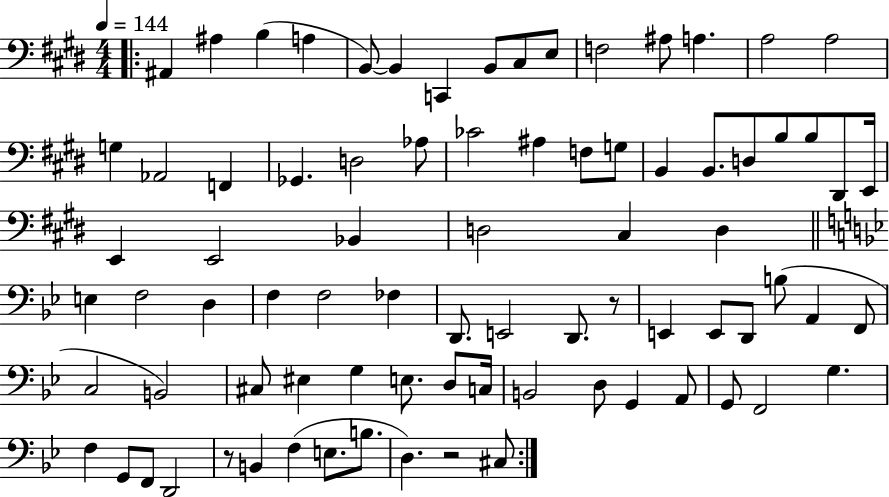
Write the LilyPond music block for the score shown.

{
  \clef bass
  \numericTimeSignature
  \time 4/4
  \key e \major
  \tempo 4 = 144
  \repeat volta 2 { \bar ".|:" ais,4 ais4 b4( a4 | b,8~) b,4 c,4 b,8 cis8 e8 | f2 ais8 a4. | a2 a2 | \break g4 aes,2 f,4 | ges,4. d2 aes8 | ces'2 ais4 f8 g8 | b,4 b,8. d8 b8 b8 dis,8 e,16 | \break e,4 e,2 bes,4 | d2 cis4 d4 | \bar "||" \break \key bes \major e4 f2 d4 | f4 f2 fes4 | d,8. e,2 d,8. r8 | e,4 e,8 d,8 b8( a,4 f,8 | \break c2 b,2) | cis8 eis4 g4 e8. d8 c16 | b,2 d8 g,4 a,8 | g,8 f,2 g4. | \break f4 g,8 f,8 d,2 | r8 b,4 f4( e8. b8. | d4.) r2 cis8 | }
}